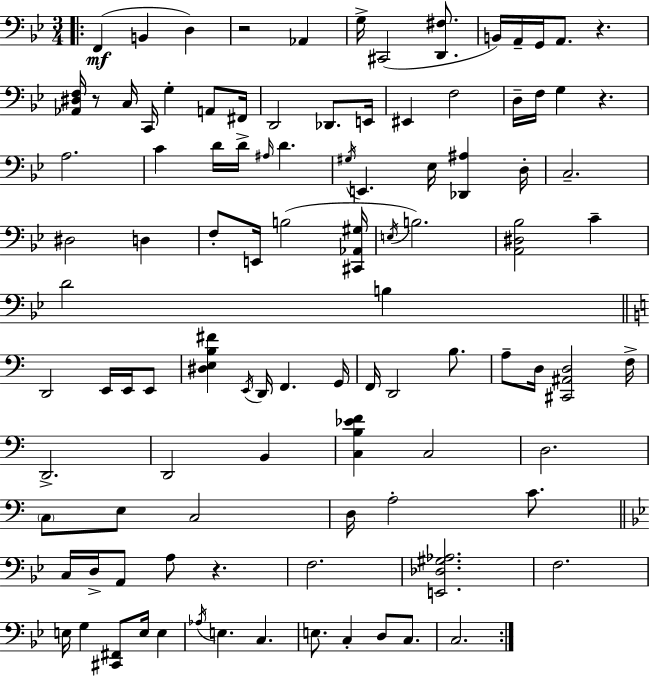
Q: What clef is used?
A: bass